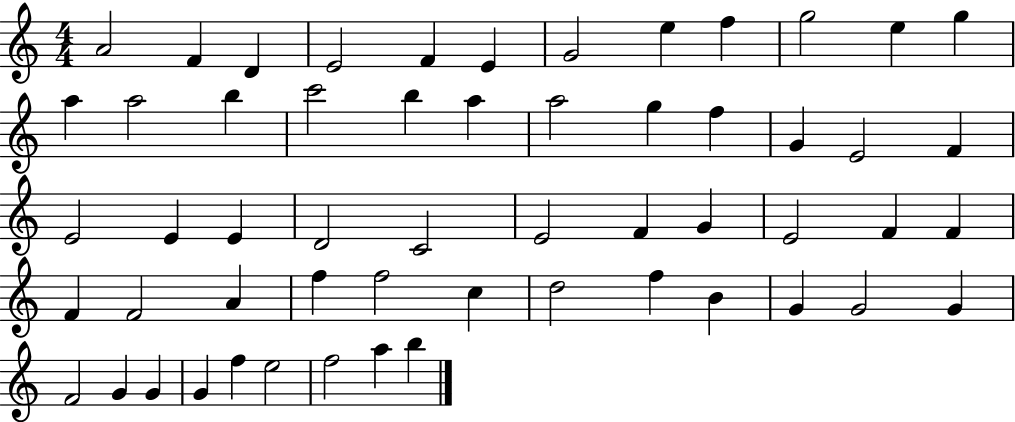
A4/h F4/q D4/q E4/h F4/q E4/q G4/h E5/q F5/q G5/h E5/q G5/q A5/q A5/h B5/q C6/h B5/q A5/q A5/h G5/q F5/q G4/q E4/h F4/q E4/h E4/q E4/q D4/h C4/h E4/h F4/q G4/q E4/h F4/q F4/q F4/q F4/h A4/q F5/q F5/h C5/q D5/h F5/q B4/q G4/q G4/h G4/q F4/h G4/q G4/q G4/q F5/q E5/h F5/h A5/q B5/q